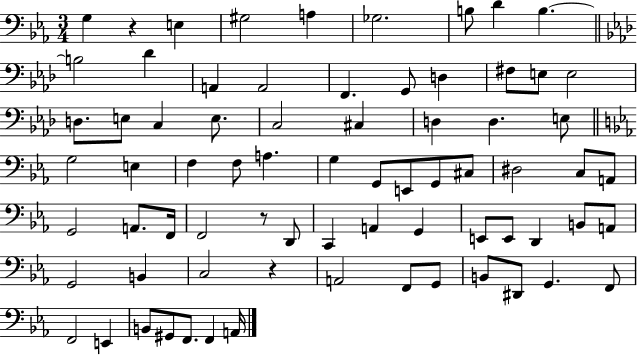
G3/q R/q E3/q G#3/h A3/q Gb3/h. B3/e D4/q B3/q. B3/h Db4/q A2/q A2/h F2/q. G2/e D3/q F#3/e E3/e E3/h D3/e. E3/e C3/q E3/e. C3/h C#3/q D3/q D3/q. E3/e G3/h E3/q F3/q F3/e A3/q. G3/q G2/e E2/e G2/e C#3/e D#3/h C3/e A2/e G2/h A2/e. F2/s F2/h R/e D2/e C2/q A2/q G2/q E2/e E2/e D2/q B2/e A2/e G2/h B2/q C3/h R/q A2/h F2/e G2/e B2/e D#2/e G2/q. F2/e F2/h E2/q B2/e G#2/e F2/e. F2/q A2/s